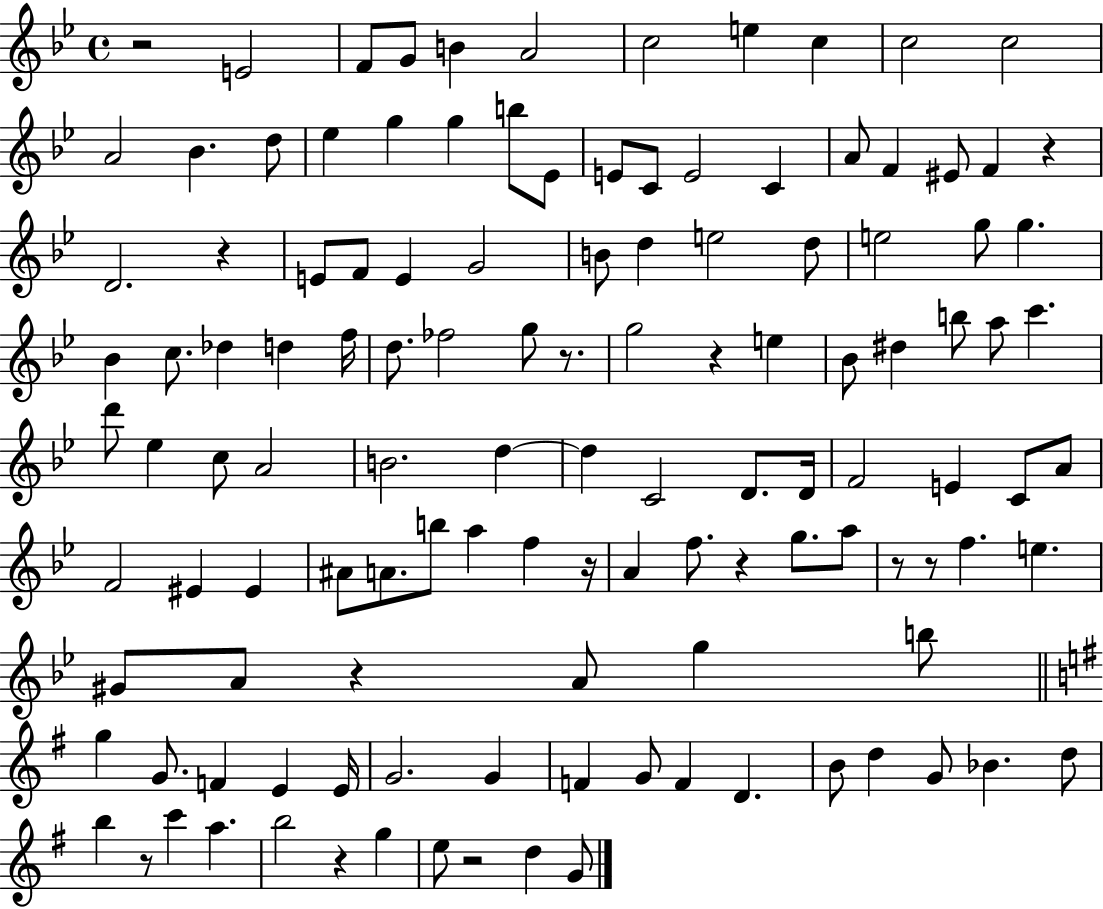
{
  \clef treble
  \time 4/4
  \defaultTimeSignature
  \key bes \major
  r2 e'2 | f'8 g'8 b'4 a'2 | c''2 e''4 c''4 | c''2 c''2 | \break a'2 bes'4. d''8 | ees''4 g''4 g''4 b''8 ees'8 | e'8 c'8 e'2 c'4 | a'8 f'4 eis'8 f'4 r4 | \break d'2. r4 | e'8 f'8 e'4 g'2 | b'8 d''4 e''2 d''8 | e''2 g''8 g''4. | \break bes'4 c''8. des''4 d''4 f''16 | d''8. fes''2 g''8 r8. | g''2 r4 e''4 | bes'8 dis''4 b''8 a''8 c'''4. | \break d'''8 ees''4 c''8 a'2 | b'2. d''4~ | d''4 c'2 d'8. d'16 | f'2 e'4 c'8 a'8 | \break f'2 eis'4 eis'4 | ais'8 a'8. b''8 a''4 f''4 r16 | a'4 f''8. r4 g''8. a''8 | r8 r8 f''4. e''4. | \break gis'8 a'8 r4 a'8 g''4 b''8 | \bar "||" \break \key g \major g''4 g'8. f'4 e'4 e'16 | g'2. g'4 | f'4 g'8 f'4 d'4. | b'8 d''4 g'8 bes'4. d''8 | \break b''4 r8 c'''4 a''4. | b''2 r4 g''4 | e''8 r2 d''4 g'8 | \bar "|."
}